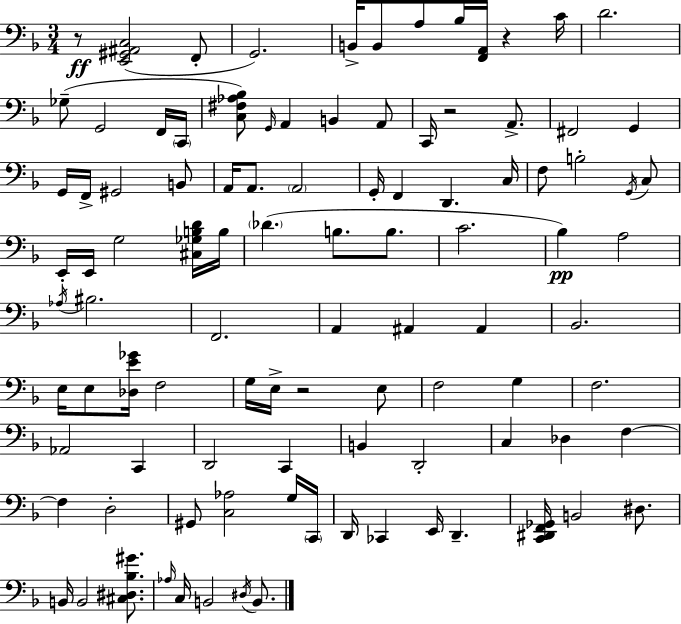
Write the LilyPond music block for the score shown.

{
  \clef bass
  \numericTimeSignature
  \time 3/4
  \key d \minor
  r8\ff <e, gis, ais, c>2( f,8-. | g,2.) | b,16-> b,8 a8 bes16 <f, a,>16 r4 c'16 | d'2. | \break ges8--( g,2 f,16 \parenthesize c,16 | <c fis aes bes>8) \grace { g,16 } a,4 b,4 a,8 | c,16 r2 a,8.-> | fis,2 g,4 | \break g,16 f,16-> gis,2 b,8 | a,16 a,8. \parenthesize a,2 | g,16-. f,4 d,4. c16 | f8 b2-. \acciaccatura { g,16 } c8 | \break e,16-. e,16 g2 <cis ges b d'>16 b16 | \parenthesize des'4.( b8. b8. | c'2. | bes4\pp) a2 | \break \acciaccatura { aes16 } bis2. | f,2. | a,4 ais,4 ais,4 | bes,2. | \break e16 e8 <des e' ges'>16 f2 | g16 e16-> r2 e8 | f2 g4 | f2. | \break aes,2 c,4 | d,2 c,4 | b,4 d,2-. | c4 des4 f4~ | \break f4 d2-. | gis,8 <c aes>2 g16 \parenthesize c,16 | d,16 ces,4 e,16 d,4.-- | <c, dis, f, ges,>16 b,2 dis8. | \break b,16 b,2 <cis dis bes gis'>8. | \grace { aes16 } c16 b,2 \acciaccatura { dis16 } b,8. | \bar "|."
}